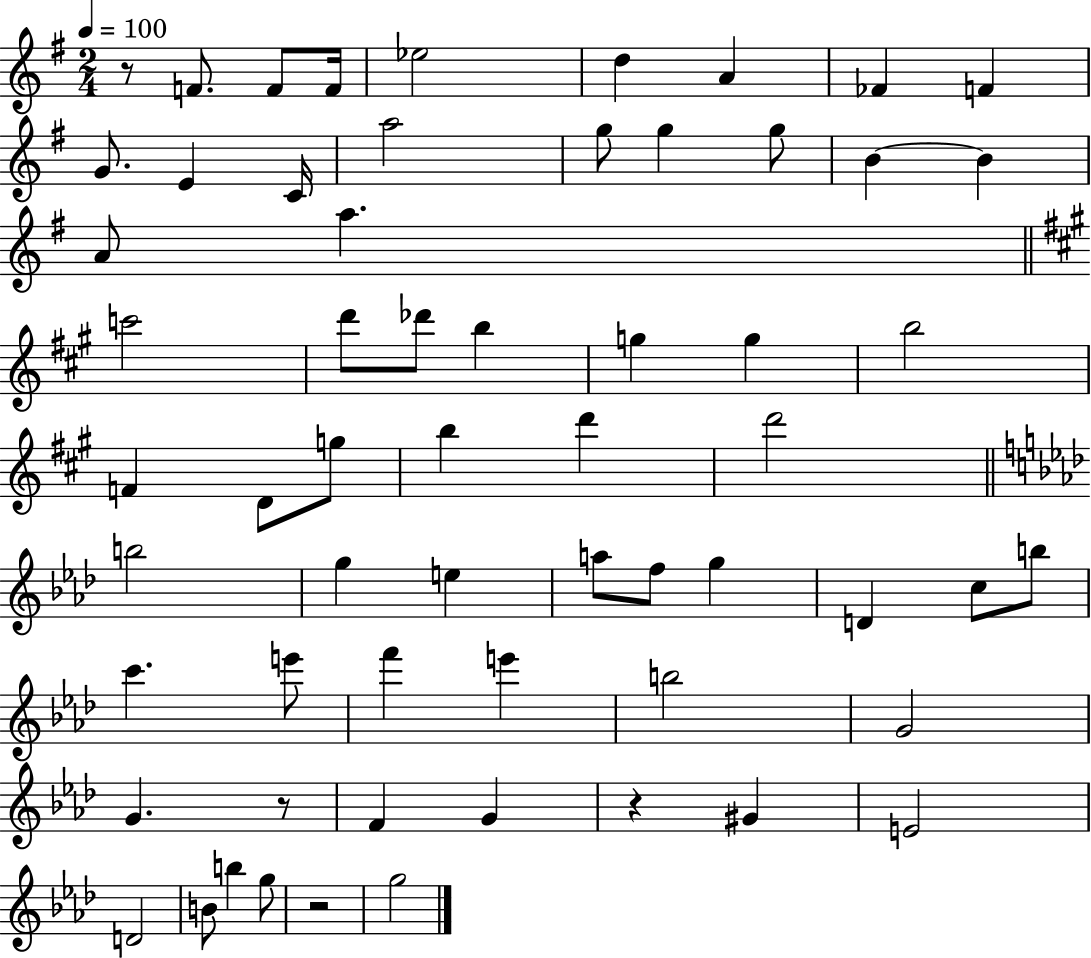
X:1
T:
M:2/4
L:1/8
Q:1/4=100
K:G
z =F3/2 =F =F/2 | _e4 | d2 A2 | _F2 =F2 |
G3/2 E2 C/2 | a4 | g g2 g | B2- B2 |
A a3 ||
K:A
=c'4 | d' _d' b2 | =g2 =g2 | b4 |
=F2 D =g | b2 d'2 | d'4 ||
K:Ab
=b4 | g2 =e2 | =a f g2 | =D2 c =b |
c'3 =e' | f'2 =e'2 | =b4 | G4 |
G3 z | F2 G2 | z2 ^G2 | =E4 |
=D4 | =B =b2 g | z4 | g4 |]